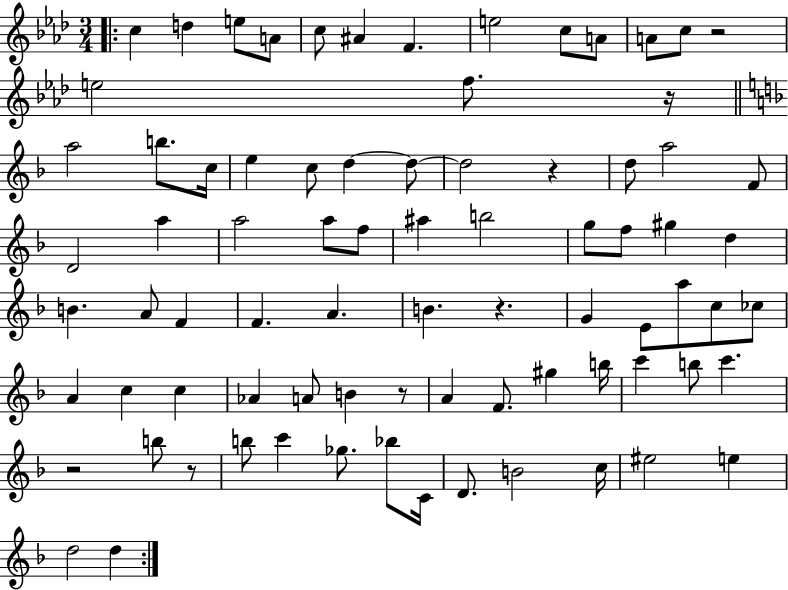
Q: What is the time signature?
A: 3/4